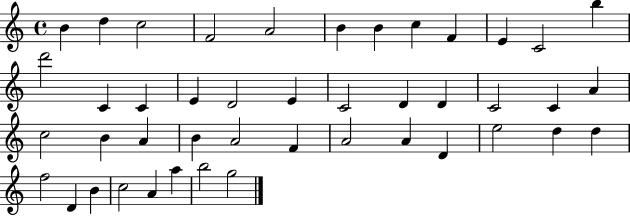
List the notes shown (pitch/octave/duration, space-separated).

B4/q D5/q C5/h F4/h A4/h B4/q B4/q C5/q F4/q E4/q C4/h B5/q D6/h C4/q C4/q E4/q D4/h E4/q C4/h D4/q D4/q C4/h C4/q A4/q C5/h B4/q A4/q B4/q A4/h F4/q A4/h A4/q D4/q E5/h D5/q D5/q F5/h D4/q B4/q C5/h A4/q A5/q B5/h G5/h